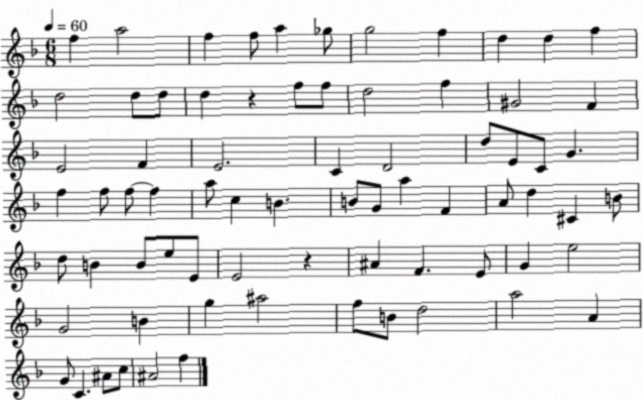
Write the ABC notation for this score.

X:1
T:
M:6/8
L:1/8
Q:1/4=60
K:F
f2 a4 | f2 f a2 _g | g4 f2 | d2 d2 f2 |
d4 d d | d2 z2 f f | d4 f2 | ^G4 F2 |
E4 F2 | E6 | C2 D4 | d E C G3 |
f2 f f- f2 | a c2 =B3 | =B G a2 F2 | A d2 ^C2 =B |
d =B2 =B e E | E4 z2 | ^A2 F3 E | G2 e4 |
G4 =B2 | g2 ^a4 | f =B d4 | a4 A2 |
G C3 ^A c | ^A4 f2 |]